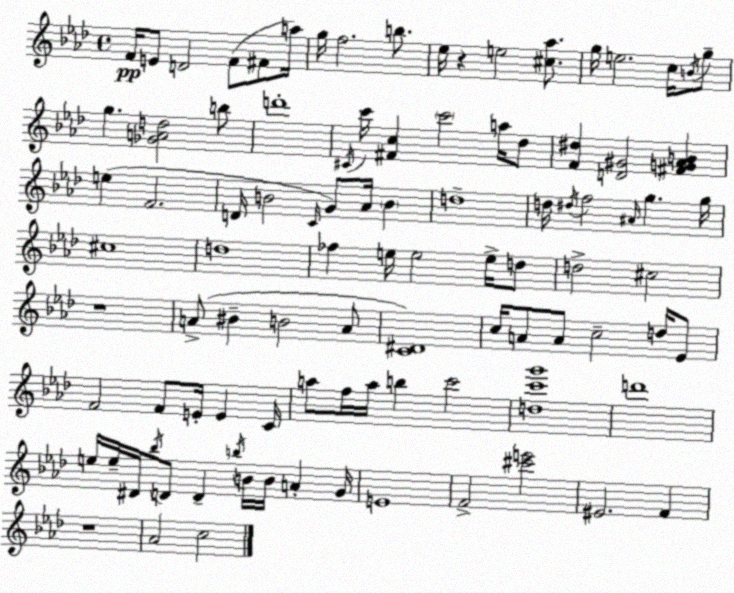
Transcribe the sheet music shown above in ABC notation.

X:1
T:
M:C
L:1/8
K:Fm
!pp!F/2 =E =D4 (F ^F =a/2) | g/2 f6 =b3/2 | e/2 z2 =e4 [^ca]3/2 | g/2 =e6 c/2 {/=B/2} !tenuto!g |
g3 [_G=A=d]4 =b | .=d'8 | {/^C/2} =c'/2 [^F=c]2 =c'4 =a/2 d | [F^d]2 [=D^G]4 [^F=GA=B]2 |
(=e2 F6 | =D/2 =B4 {C/2} G) A/2 =B2 | !tenuto!=d8 | =d/2 {/^d/2} f4 {^A/2} g3 g/2 |
^c8 | =d8 | _f2 =e/2 =e4 !accent!=e/2 =d | !accent!=d4 ^c4 |
z8 | (!accent!=A !tenuto!^B2 =B4 =A | [C^D]8) | c/2 =A =A !tenuto!c4 =d/2 E |
F4 F .=E/2 =E2 C/2 | =a f/2 =a/2 =b2 c'4 | [=dc'g']8 | =d'8 |
=e/2 !tenuto!=e/2 ^D/2 {/b/2} =D !tenuto!=D2 {/=b/2} =B/2 =B/2 .=A2 G/2 | =E8 | !accent!F4 [^c'=e']4 | ^E6 F2 |
z8 | A4 c4 |]